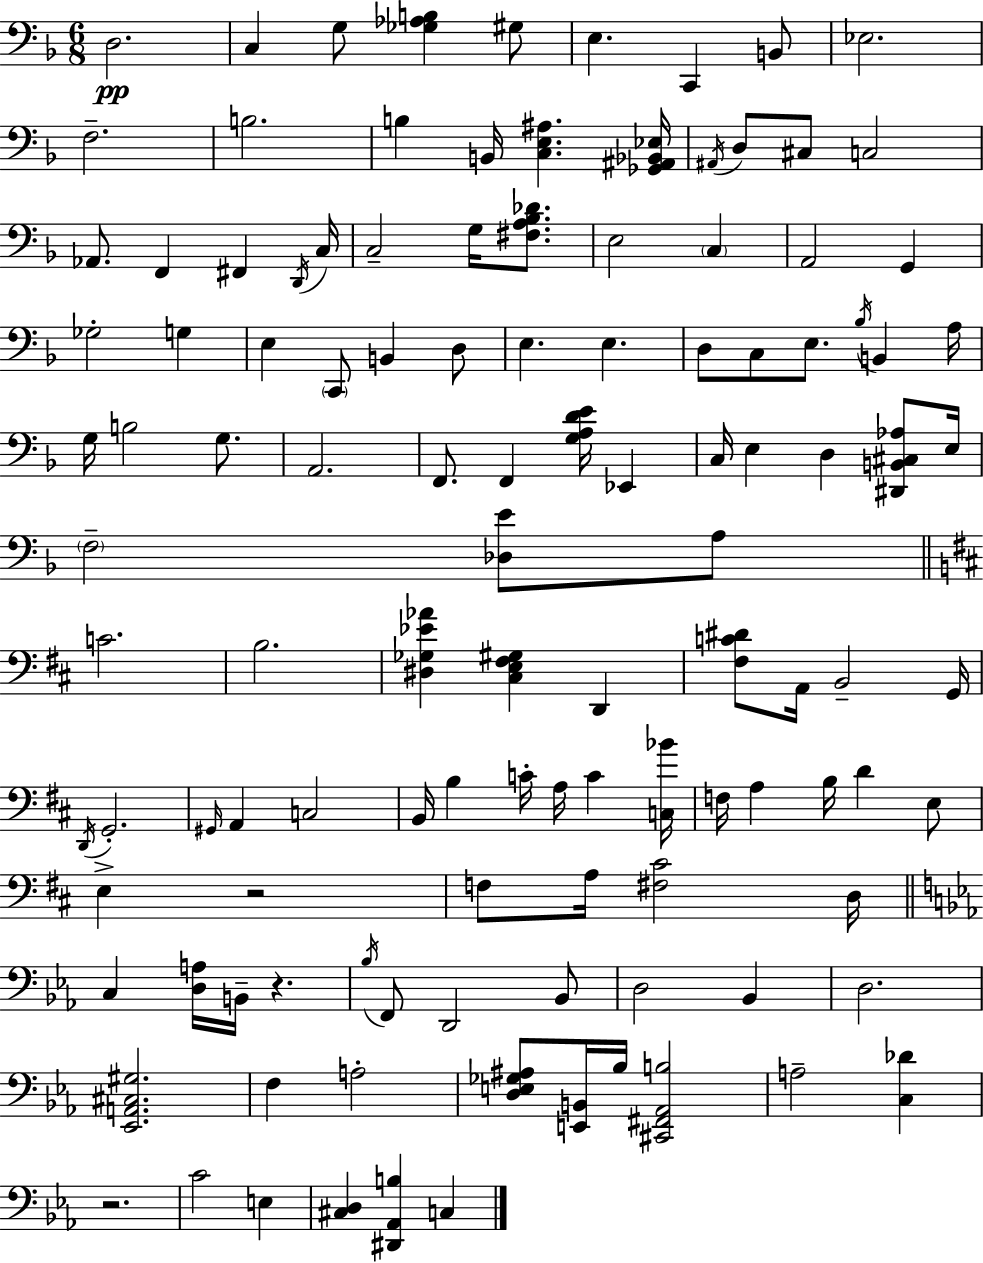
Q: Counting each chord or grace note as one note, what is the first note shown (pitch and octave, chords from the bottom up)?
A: D3